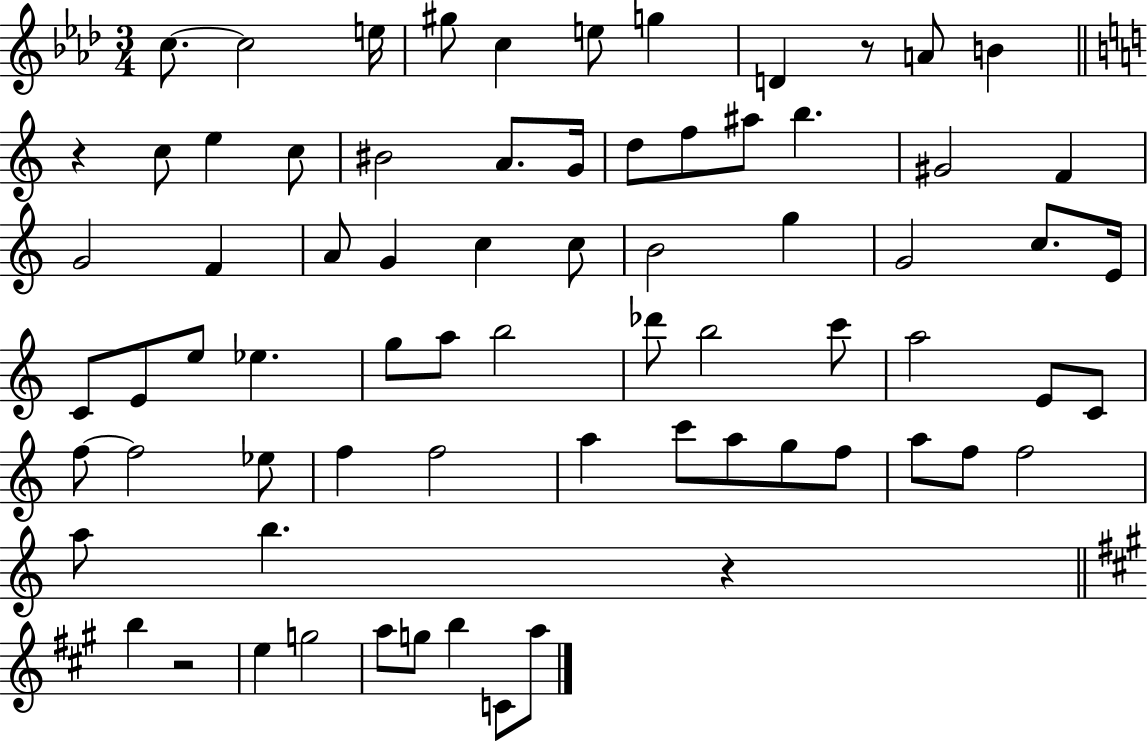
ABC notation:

X:1
T:
M:3/4
L:1/8
K:Ab
c3/2- c4 =e/2 | ^g c2 =e =g2 | =D2 z =A =B2 ||
K:Am
z2 c e2 c | ^B4 A3/2 G/2 | d f ^a b3 | ^G4 F2 |
G4 F2 | A G2 c2 c | B4 g2 | G4 c3/2 E/2 |
C E e _e3 | g a b4 | _d' b4 c' | a4 E C |
f- f4 _e | f2 f4 | a2 c' a g f | a f f4 |
a b3 z2 ||
K:A
b2 z4 | e2 =g4 | a =g b2 =C a |]